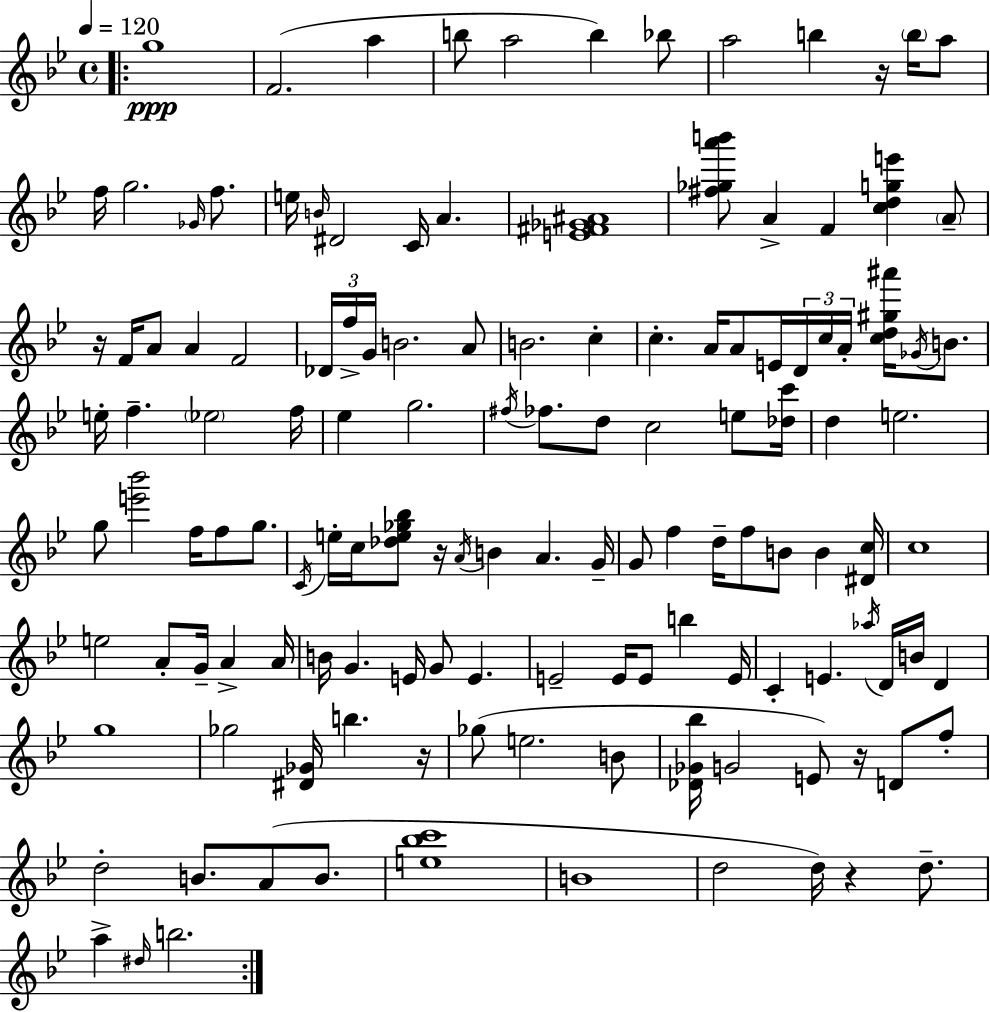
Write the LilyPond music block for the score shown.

{
  \clef treble
  \time 4/4
  \defaultTimeSignature
  \key g \minor
  \tempo 4 = 120
  \repeat volta 2 { \bar ".|:" g''1\ppp | f'2.( a''4 | b''8 a''2 b''4) bes''8 | a''2 b''4 r16 \parenthesize b''16 a''8 | \break f''16 g''2. \grace { ges'16 } f''8. | e''16 \grace { b'16 } dis'2 c'16 a'4. | <e' fis' ges' ais'>1 | <fis'' ges'' a''' b'''>8 a'4-> f'4 <c'' d'' g'' e'''>4 \parenthesize a'8-- | \break r16 f'16 a'8 a'4 f'2 | \tuplet 3/2 { des'16 f''16-> g'16 } b'2. a'8 | b'2. c''4-. | c''4.-. a'16 a'8 e'16 \tuplet 3/2 { d'16 c''16 a'16-. } <c'' d'' gis'' ais'''>16 \acciaccatura { ges'16 } b'8. | \break e''16-. f''4.-- \parenthesize ees''2 f''16 | ees''4 g''2. | \acciaccatura { fis''16 } fes''8. d''8 c''2 e''8 <des'' c'''>16 | d''4 e''2. | \break g''8 <e''' bes'''>2 f''16 f''8 g''8. | \acciaccatura { c'16 } e''16-. c''16 <des'' e'' ges'' bes''>8 r16 \acciaccatura { a'16 } b'4 a'4. g'16-- | g'8 f''4 d''16-- f''8 b'8 b'4 <dis' c''>16 | c''1 | \break e''2 a'8-. g'16-- a'4-> a'16 | b'16 g'4. e'16 g'8 e'4. | e'2-- e'16 e'8 b''4 e'16 | c'4-. e'4. \acciaccatura { aes''16 } d'16 b'16 d'4 | \break g''1 | ges''2 <dis' ges'>16 b''4. r16 | ges''8( e''2. b'8 | <des' ges' bes''>16 g'2 e'8) r16 d'8 f''8-. | \break d''2-. b'8. a'8( b'8. | <e'' bes'' c'''>1 | b'1 | d''2 d''16) r4 d''8.-- | \break a''4-> \grace { dis''16 } b''2. | }
}